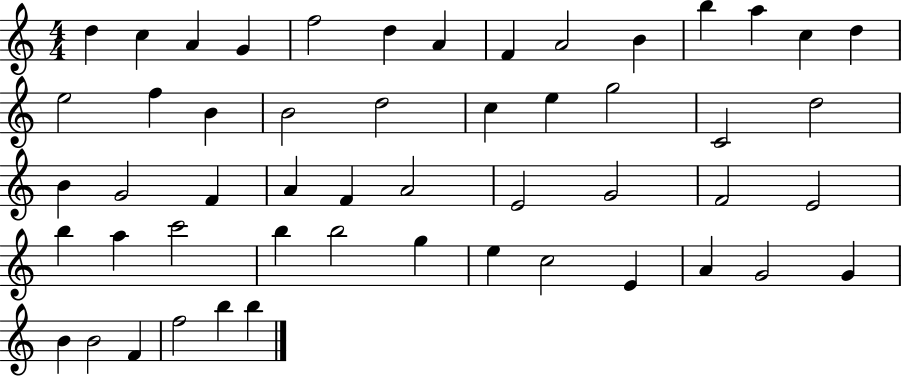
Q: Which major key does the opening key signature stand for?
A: C major